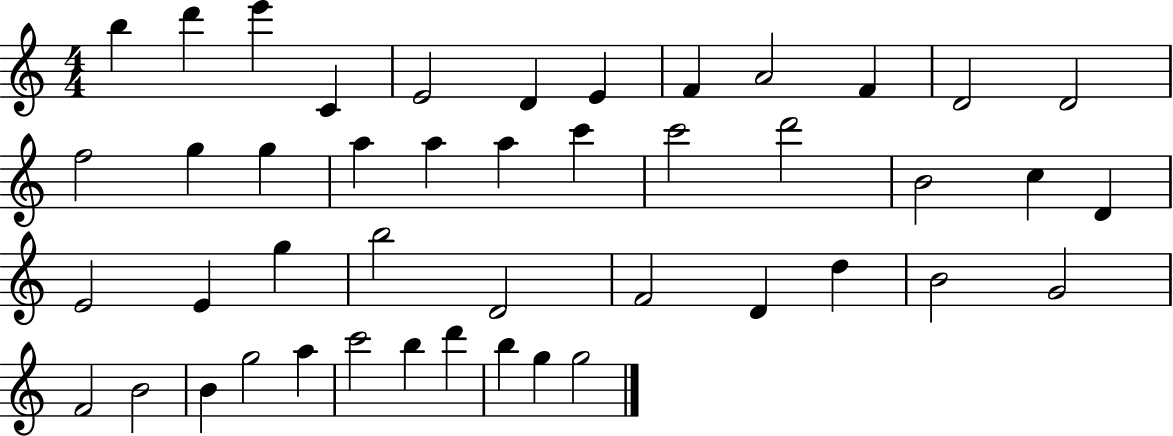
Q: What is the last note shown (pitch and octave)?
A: G5